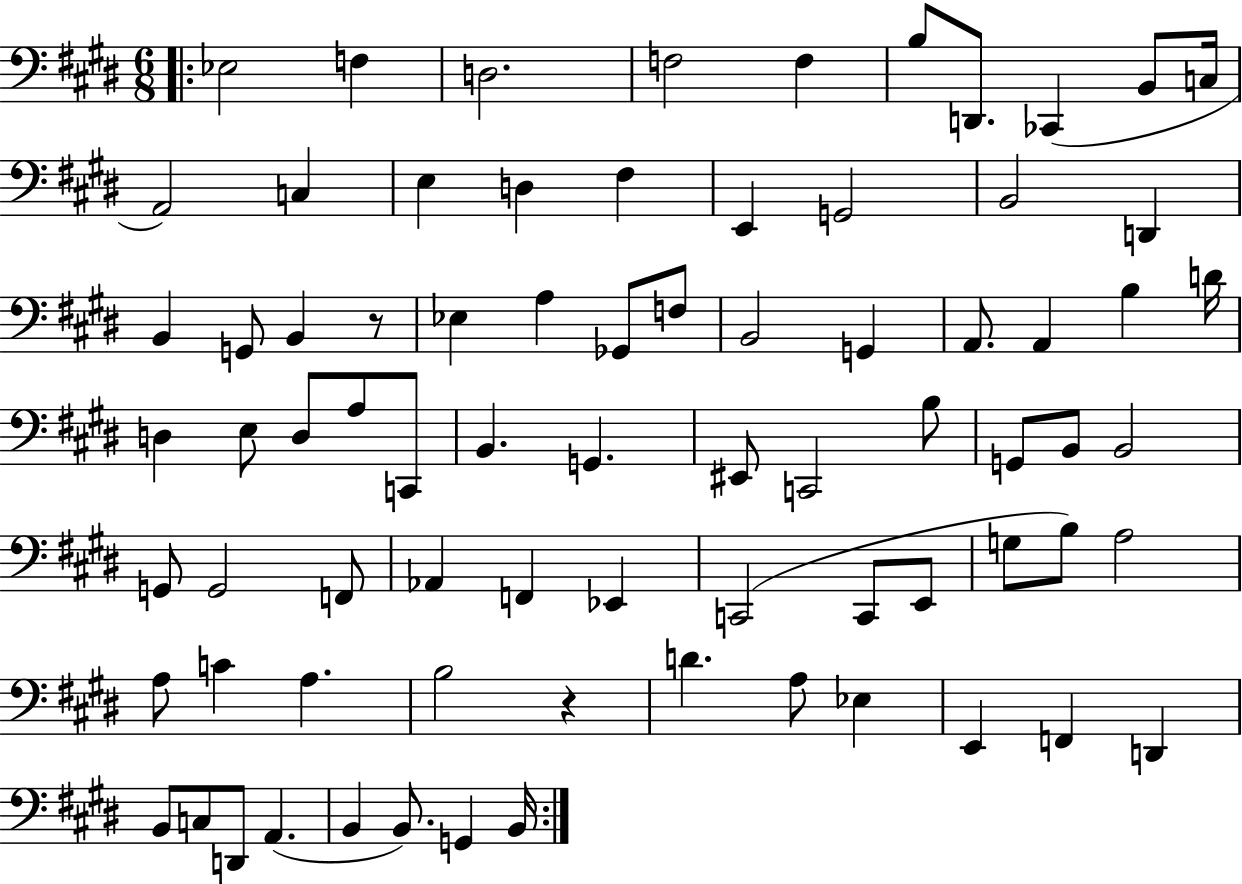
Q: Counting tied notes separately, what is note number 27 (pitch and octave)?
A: B2